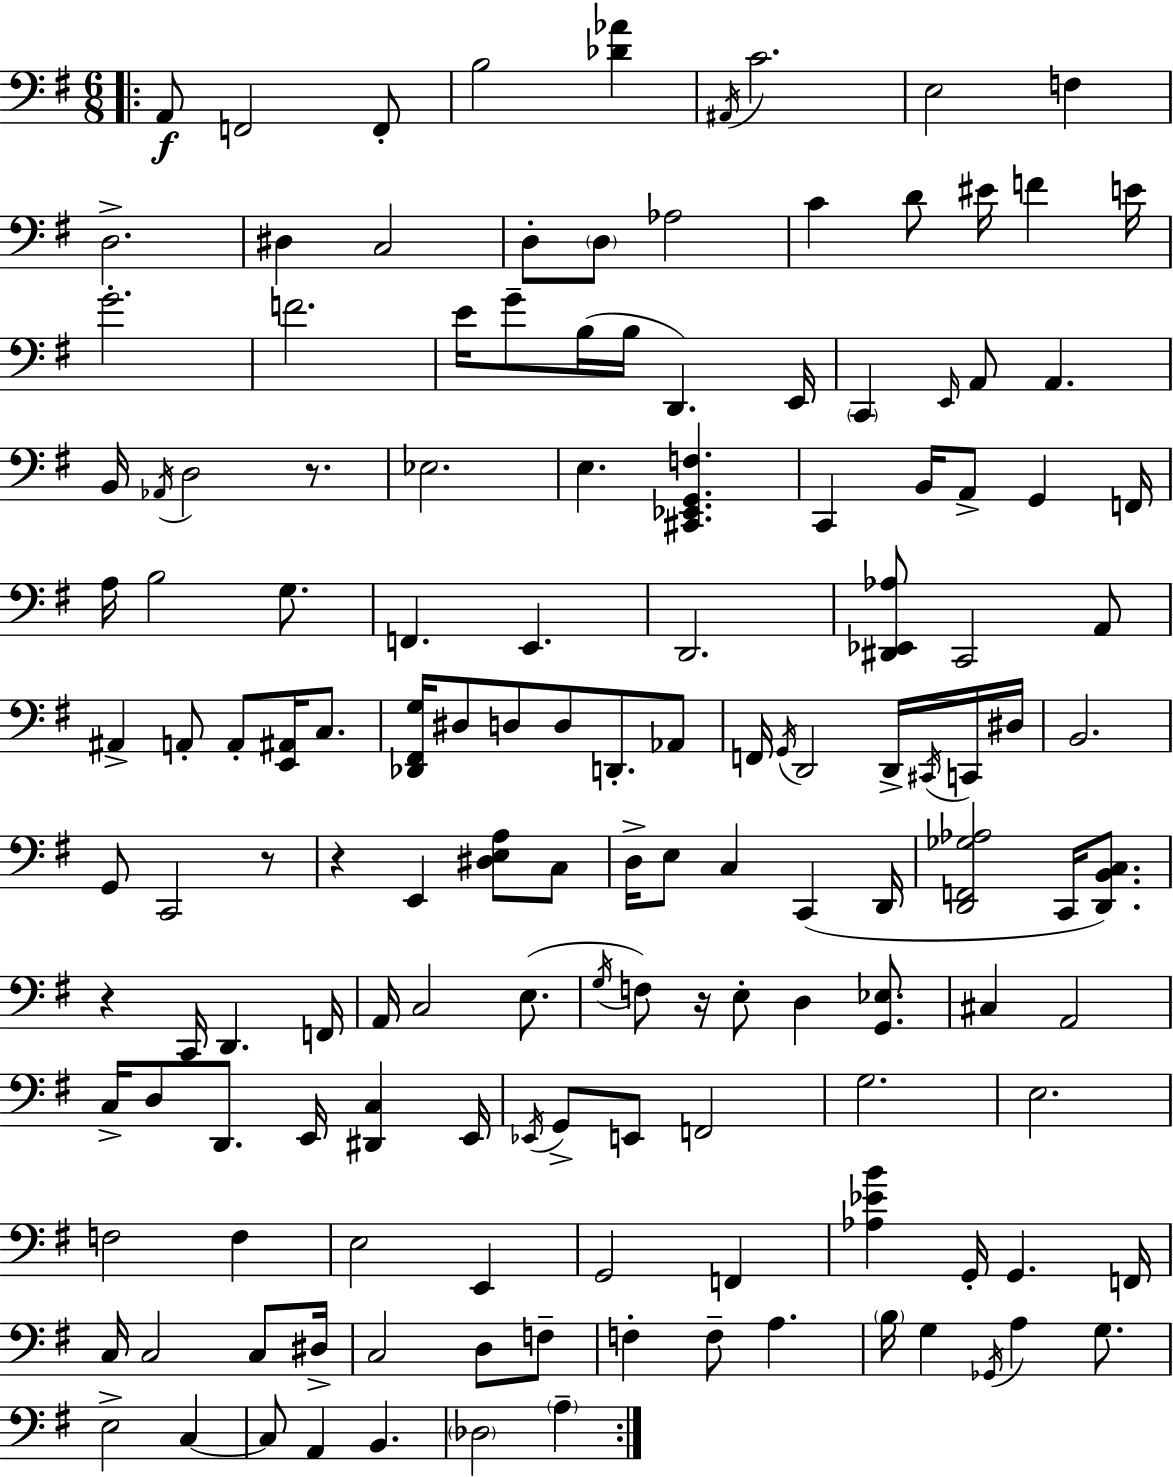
A2/e F2/h F2/e B3/h [Db4,Ab4]/q {A#2/s} C4/h. E3/h F3/q D3/h. D#3/q C3/h D3/e D3/e Ab3/h C4/q D4/e E#4/s F4/q E4/s G4/h. F4/h. E4/s G4/e B3/s B3/s D2/q. E2/s C2/q {E2/s} A2/e A2/q. B2/s {Ab2/s} D3/h R/e. Eb3/h. E3/q. [C#2,Eb2,G2,F3]/q. C2/q B2/s A2/e G2/q F2/s A3/s B3/h G3/e. F2/q. E2/q. D2/h. [D#2,Eb2,Ab3]/e C2/h A2/e A#2/q A2/e A2/e [E2,A#2]/s C3/e. [Db2,F#2,G3]/s D#3/e D3/e D3/e D2/e. Ab2/e F2/s {G2/s} D2/h D2/s {C#2/s} C2/s D#3/s B2/h. G2/e C2/h R/e R/q E2/q [D#3,E3,A3]/e C3/e D3/s E3/e C3/q C2/q D2/s [D2,F2,Gb3,Ab3]/h C2/s [D2,B2,C3]/e. R/q C2/s D2/q. F2/s A2/s C3/h E3/e. {G3/s} F3/e R/s E3/e D3/q [G2,Eb3]/e. C#3/q A2/h C3/s D3/e D2/e. E2/s [D#2,C3]/q E2/s {Eb2/s} G2/e E2/e F2/h G3/h. E3/h. F3/h F3/q E3/h E2/q G2/h F2/q [Ab3,Eb4,B4]/q G2/s G2/q. F2/s C3/s C3/h C3/e D#3/s C3/h D3/e F3/e F3/q F3/e A3/q. B3/s G3/q {Gb2/s} A3/q G3/e. E3/h C3/q C3/e A2/q B2/q. Db3/h A3/q